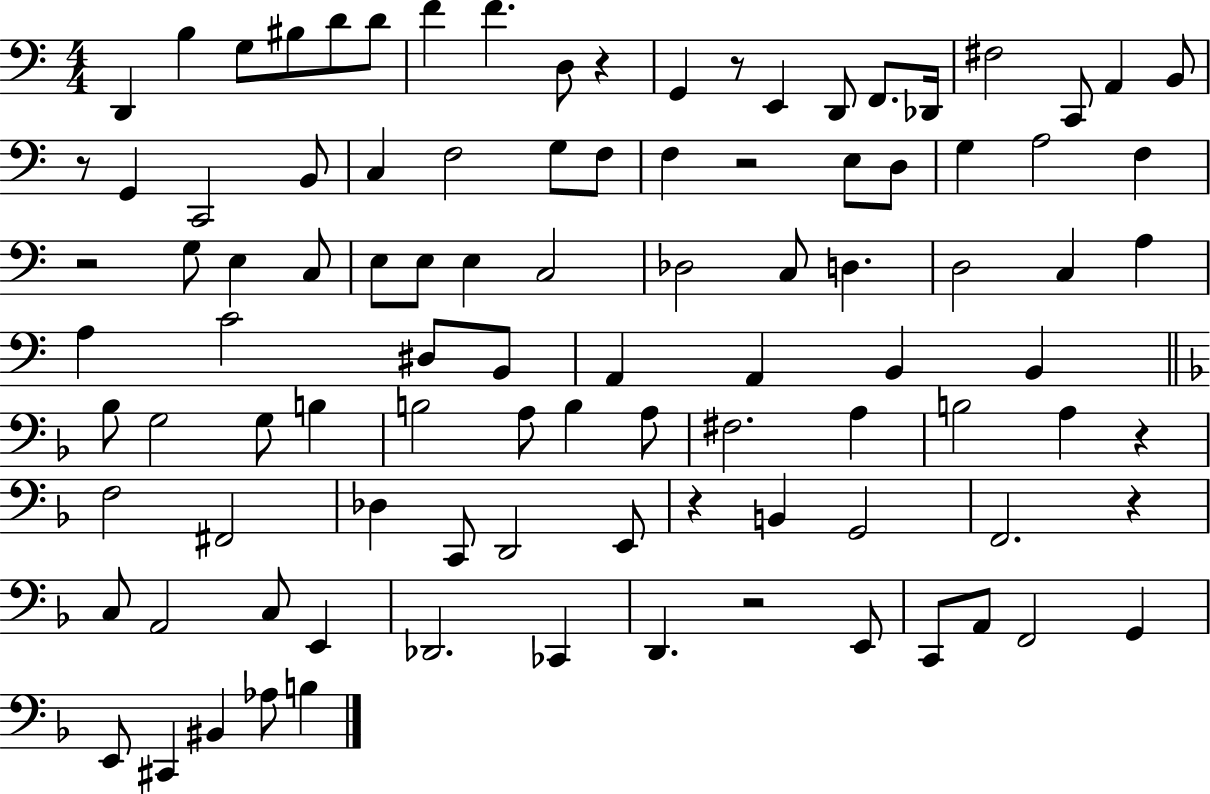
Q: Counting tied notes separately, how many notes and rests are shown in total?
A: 99